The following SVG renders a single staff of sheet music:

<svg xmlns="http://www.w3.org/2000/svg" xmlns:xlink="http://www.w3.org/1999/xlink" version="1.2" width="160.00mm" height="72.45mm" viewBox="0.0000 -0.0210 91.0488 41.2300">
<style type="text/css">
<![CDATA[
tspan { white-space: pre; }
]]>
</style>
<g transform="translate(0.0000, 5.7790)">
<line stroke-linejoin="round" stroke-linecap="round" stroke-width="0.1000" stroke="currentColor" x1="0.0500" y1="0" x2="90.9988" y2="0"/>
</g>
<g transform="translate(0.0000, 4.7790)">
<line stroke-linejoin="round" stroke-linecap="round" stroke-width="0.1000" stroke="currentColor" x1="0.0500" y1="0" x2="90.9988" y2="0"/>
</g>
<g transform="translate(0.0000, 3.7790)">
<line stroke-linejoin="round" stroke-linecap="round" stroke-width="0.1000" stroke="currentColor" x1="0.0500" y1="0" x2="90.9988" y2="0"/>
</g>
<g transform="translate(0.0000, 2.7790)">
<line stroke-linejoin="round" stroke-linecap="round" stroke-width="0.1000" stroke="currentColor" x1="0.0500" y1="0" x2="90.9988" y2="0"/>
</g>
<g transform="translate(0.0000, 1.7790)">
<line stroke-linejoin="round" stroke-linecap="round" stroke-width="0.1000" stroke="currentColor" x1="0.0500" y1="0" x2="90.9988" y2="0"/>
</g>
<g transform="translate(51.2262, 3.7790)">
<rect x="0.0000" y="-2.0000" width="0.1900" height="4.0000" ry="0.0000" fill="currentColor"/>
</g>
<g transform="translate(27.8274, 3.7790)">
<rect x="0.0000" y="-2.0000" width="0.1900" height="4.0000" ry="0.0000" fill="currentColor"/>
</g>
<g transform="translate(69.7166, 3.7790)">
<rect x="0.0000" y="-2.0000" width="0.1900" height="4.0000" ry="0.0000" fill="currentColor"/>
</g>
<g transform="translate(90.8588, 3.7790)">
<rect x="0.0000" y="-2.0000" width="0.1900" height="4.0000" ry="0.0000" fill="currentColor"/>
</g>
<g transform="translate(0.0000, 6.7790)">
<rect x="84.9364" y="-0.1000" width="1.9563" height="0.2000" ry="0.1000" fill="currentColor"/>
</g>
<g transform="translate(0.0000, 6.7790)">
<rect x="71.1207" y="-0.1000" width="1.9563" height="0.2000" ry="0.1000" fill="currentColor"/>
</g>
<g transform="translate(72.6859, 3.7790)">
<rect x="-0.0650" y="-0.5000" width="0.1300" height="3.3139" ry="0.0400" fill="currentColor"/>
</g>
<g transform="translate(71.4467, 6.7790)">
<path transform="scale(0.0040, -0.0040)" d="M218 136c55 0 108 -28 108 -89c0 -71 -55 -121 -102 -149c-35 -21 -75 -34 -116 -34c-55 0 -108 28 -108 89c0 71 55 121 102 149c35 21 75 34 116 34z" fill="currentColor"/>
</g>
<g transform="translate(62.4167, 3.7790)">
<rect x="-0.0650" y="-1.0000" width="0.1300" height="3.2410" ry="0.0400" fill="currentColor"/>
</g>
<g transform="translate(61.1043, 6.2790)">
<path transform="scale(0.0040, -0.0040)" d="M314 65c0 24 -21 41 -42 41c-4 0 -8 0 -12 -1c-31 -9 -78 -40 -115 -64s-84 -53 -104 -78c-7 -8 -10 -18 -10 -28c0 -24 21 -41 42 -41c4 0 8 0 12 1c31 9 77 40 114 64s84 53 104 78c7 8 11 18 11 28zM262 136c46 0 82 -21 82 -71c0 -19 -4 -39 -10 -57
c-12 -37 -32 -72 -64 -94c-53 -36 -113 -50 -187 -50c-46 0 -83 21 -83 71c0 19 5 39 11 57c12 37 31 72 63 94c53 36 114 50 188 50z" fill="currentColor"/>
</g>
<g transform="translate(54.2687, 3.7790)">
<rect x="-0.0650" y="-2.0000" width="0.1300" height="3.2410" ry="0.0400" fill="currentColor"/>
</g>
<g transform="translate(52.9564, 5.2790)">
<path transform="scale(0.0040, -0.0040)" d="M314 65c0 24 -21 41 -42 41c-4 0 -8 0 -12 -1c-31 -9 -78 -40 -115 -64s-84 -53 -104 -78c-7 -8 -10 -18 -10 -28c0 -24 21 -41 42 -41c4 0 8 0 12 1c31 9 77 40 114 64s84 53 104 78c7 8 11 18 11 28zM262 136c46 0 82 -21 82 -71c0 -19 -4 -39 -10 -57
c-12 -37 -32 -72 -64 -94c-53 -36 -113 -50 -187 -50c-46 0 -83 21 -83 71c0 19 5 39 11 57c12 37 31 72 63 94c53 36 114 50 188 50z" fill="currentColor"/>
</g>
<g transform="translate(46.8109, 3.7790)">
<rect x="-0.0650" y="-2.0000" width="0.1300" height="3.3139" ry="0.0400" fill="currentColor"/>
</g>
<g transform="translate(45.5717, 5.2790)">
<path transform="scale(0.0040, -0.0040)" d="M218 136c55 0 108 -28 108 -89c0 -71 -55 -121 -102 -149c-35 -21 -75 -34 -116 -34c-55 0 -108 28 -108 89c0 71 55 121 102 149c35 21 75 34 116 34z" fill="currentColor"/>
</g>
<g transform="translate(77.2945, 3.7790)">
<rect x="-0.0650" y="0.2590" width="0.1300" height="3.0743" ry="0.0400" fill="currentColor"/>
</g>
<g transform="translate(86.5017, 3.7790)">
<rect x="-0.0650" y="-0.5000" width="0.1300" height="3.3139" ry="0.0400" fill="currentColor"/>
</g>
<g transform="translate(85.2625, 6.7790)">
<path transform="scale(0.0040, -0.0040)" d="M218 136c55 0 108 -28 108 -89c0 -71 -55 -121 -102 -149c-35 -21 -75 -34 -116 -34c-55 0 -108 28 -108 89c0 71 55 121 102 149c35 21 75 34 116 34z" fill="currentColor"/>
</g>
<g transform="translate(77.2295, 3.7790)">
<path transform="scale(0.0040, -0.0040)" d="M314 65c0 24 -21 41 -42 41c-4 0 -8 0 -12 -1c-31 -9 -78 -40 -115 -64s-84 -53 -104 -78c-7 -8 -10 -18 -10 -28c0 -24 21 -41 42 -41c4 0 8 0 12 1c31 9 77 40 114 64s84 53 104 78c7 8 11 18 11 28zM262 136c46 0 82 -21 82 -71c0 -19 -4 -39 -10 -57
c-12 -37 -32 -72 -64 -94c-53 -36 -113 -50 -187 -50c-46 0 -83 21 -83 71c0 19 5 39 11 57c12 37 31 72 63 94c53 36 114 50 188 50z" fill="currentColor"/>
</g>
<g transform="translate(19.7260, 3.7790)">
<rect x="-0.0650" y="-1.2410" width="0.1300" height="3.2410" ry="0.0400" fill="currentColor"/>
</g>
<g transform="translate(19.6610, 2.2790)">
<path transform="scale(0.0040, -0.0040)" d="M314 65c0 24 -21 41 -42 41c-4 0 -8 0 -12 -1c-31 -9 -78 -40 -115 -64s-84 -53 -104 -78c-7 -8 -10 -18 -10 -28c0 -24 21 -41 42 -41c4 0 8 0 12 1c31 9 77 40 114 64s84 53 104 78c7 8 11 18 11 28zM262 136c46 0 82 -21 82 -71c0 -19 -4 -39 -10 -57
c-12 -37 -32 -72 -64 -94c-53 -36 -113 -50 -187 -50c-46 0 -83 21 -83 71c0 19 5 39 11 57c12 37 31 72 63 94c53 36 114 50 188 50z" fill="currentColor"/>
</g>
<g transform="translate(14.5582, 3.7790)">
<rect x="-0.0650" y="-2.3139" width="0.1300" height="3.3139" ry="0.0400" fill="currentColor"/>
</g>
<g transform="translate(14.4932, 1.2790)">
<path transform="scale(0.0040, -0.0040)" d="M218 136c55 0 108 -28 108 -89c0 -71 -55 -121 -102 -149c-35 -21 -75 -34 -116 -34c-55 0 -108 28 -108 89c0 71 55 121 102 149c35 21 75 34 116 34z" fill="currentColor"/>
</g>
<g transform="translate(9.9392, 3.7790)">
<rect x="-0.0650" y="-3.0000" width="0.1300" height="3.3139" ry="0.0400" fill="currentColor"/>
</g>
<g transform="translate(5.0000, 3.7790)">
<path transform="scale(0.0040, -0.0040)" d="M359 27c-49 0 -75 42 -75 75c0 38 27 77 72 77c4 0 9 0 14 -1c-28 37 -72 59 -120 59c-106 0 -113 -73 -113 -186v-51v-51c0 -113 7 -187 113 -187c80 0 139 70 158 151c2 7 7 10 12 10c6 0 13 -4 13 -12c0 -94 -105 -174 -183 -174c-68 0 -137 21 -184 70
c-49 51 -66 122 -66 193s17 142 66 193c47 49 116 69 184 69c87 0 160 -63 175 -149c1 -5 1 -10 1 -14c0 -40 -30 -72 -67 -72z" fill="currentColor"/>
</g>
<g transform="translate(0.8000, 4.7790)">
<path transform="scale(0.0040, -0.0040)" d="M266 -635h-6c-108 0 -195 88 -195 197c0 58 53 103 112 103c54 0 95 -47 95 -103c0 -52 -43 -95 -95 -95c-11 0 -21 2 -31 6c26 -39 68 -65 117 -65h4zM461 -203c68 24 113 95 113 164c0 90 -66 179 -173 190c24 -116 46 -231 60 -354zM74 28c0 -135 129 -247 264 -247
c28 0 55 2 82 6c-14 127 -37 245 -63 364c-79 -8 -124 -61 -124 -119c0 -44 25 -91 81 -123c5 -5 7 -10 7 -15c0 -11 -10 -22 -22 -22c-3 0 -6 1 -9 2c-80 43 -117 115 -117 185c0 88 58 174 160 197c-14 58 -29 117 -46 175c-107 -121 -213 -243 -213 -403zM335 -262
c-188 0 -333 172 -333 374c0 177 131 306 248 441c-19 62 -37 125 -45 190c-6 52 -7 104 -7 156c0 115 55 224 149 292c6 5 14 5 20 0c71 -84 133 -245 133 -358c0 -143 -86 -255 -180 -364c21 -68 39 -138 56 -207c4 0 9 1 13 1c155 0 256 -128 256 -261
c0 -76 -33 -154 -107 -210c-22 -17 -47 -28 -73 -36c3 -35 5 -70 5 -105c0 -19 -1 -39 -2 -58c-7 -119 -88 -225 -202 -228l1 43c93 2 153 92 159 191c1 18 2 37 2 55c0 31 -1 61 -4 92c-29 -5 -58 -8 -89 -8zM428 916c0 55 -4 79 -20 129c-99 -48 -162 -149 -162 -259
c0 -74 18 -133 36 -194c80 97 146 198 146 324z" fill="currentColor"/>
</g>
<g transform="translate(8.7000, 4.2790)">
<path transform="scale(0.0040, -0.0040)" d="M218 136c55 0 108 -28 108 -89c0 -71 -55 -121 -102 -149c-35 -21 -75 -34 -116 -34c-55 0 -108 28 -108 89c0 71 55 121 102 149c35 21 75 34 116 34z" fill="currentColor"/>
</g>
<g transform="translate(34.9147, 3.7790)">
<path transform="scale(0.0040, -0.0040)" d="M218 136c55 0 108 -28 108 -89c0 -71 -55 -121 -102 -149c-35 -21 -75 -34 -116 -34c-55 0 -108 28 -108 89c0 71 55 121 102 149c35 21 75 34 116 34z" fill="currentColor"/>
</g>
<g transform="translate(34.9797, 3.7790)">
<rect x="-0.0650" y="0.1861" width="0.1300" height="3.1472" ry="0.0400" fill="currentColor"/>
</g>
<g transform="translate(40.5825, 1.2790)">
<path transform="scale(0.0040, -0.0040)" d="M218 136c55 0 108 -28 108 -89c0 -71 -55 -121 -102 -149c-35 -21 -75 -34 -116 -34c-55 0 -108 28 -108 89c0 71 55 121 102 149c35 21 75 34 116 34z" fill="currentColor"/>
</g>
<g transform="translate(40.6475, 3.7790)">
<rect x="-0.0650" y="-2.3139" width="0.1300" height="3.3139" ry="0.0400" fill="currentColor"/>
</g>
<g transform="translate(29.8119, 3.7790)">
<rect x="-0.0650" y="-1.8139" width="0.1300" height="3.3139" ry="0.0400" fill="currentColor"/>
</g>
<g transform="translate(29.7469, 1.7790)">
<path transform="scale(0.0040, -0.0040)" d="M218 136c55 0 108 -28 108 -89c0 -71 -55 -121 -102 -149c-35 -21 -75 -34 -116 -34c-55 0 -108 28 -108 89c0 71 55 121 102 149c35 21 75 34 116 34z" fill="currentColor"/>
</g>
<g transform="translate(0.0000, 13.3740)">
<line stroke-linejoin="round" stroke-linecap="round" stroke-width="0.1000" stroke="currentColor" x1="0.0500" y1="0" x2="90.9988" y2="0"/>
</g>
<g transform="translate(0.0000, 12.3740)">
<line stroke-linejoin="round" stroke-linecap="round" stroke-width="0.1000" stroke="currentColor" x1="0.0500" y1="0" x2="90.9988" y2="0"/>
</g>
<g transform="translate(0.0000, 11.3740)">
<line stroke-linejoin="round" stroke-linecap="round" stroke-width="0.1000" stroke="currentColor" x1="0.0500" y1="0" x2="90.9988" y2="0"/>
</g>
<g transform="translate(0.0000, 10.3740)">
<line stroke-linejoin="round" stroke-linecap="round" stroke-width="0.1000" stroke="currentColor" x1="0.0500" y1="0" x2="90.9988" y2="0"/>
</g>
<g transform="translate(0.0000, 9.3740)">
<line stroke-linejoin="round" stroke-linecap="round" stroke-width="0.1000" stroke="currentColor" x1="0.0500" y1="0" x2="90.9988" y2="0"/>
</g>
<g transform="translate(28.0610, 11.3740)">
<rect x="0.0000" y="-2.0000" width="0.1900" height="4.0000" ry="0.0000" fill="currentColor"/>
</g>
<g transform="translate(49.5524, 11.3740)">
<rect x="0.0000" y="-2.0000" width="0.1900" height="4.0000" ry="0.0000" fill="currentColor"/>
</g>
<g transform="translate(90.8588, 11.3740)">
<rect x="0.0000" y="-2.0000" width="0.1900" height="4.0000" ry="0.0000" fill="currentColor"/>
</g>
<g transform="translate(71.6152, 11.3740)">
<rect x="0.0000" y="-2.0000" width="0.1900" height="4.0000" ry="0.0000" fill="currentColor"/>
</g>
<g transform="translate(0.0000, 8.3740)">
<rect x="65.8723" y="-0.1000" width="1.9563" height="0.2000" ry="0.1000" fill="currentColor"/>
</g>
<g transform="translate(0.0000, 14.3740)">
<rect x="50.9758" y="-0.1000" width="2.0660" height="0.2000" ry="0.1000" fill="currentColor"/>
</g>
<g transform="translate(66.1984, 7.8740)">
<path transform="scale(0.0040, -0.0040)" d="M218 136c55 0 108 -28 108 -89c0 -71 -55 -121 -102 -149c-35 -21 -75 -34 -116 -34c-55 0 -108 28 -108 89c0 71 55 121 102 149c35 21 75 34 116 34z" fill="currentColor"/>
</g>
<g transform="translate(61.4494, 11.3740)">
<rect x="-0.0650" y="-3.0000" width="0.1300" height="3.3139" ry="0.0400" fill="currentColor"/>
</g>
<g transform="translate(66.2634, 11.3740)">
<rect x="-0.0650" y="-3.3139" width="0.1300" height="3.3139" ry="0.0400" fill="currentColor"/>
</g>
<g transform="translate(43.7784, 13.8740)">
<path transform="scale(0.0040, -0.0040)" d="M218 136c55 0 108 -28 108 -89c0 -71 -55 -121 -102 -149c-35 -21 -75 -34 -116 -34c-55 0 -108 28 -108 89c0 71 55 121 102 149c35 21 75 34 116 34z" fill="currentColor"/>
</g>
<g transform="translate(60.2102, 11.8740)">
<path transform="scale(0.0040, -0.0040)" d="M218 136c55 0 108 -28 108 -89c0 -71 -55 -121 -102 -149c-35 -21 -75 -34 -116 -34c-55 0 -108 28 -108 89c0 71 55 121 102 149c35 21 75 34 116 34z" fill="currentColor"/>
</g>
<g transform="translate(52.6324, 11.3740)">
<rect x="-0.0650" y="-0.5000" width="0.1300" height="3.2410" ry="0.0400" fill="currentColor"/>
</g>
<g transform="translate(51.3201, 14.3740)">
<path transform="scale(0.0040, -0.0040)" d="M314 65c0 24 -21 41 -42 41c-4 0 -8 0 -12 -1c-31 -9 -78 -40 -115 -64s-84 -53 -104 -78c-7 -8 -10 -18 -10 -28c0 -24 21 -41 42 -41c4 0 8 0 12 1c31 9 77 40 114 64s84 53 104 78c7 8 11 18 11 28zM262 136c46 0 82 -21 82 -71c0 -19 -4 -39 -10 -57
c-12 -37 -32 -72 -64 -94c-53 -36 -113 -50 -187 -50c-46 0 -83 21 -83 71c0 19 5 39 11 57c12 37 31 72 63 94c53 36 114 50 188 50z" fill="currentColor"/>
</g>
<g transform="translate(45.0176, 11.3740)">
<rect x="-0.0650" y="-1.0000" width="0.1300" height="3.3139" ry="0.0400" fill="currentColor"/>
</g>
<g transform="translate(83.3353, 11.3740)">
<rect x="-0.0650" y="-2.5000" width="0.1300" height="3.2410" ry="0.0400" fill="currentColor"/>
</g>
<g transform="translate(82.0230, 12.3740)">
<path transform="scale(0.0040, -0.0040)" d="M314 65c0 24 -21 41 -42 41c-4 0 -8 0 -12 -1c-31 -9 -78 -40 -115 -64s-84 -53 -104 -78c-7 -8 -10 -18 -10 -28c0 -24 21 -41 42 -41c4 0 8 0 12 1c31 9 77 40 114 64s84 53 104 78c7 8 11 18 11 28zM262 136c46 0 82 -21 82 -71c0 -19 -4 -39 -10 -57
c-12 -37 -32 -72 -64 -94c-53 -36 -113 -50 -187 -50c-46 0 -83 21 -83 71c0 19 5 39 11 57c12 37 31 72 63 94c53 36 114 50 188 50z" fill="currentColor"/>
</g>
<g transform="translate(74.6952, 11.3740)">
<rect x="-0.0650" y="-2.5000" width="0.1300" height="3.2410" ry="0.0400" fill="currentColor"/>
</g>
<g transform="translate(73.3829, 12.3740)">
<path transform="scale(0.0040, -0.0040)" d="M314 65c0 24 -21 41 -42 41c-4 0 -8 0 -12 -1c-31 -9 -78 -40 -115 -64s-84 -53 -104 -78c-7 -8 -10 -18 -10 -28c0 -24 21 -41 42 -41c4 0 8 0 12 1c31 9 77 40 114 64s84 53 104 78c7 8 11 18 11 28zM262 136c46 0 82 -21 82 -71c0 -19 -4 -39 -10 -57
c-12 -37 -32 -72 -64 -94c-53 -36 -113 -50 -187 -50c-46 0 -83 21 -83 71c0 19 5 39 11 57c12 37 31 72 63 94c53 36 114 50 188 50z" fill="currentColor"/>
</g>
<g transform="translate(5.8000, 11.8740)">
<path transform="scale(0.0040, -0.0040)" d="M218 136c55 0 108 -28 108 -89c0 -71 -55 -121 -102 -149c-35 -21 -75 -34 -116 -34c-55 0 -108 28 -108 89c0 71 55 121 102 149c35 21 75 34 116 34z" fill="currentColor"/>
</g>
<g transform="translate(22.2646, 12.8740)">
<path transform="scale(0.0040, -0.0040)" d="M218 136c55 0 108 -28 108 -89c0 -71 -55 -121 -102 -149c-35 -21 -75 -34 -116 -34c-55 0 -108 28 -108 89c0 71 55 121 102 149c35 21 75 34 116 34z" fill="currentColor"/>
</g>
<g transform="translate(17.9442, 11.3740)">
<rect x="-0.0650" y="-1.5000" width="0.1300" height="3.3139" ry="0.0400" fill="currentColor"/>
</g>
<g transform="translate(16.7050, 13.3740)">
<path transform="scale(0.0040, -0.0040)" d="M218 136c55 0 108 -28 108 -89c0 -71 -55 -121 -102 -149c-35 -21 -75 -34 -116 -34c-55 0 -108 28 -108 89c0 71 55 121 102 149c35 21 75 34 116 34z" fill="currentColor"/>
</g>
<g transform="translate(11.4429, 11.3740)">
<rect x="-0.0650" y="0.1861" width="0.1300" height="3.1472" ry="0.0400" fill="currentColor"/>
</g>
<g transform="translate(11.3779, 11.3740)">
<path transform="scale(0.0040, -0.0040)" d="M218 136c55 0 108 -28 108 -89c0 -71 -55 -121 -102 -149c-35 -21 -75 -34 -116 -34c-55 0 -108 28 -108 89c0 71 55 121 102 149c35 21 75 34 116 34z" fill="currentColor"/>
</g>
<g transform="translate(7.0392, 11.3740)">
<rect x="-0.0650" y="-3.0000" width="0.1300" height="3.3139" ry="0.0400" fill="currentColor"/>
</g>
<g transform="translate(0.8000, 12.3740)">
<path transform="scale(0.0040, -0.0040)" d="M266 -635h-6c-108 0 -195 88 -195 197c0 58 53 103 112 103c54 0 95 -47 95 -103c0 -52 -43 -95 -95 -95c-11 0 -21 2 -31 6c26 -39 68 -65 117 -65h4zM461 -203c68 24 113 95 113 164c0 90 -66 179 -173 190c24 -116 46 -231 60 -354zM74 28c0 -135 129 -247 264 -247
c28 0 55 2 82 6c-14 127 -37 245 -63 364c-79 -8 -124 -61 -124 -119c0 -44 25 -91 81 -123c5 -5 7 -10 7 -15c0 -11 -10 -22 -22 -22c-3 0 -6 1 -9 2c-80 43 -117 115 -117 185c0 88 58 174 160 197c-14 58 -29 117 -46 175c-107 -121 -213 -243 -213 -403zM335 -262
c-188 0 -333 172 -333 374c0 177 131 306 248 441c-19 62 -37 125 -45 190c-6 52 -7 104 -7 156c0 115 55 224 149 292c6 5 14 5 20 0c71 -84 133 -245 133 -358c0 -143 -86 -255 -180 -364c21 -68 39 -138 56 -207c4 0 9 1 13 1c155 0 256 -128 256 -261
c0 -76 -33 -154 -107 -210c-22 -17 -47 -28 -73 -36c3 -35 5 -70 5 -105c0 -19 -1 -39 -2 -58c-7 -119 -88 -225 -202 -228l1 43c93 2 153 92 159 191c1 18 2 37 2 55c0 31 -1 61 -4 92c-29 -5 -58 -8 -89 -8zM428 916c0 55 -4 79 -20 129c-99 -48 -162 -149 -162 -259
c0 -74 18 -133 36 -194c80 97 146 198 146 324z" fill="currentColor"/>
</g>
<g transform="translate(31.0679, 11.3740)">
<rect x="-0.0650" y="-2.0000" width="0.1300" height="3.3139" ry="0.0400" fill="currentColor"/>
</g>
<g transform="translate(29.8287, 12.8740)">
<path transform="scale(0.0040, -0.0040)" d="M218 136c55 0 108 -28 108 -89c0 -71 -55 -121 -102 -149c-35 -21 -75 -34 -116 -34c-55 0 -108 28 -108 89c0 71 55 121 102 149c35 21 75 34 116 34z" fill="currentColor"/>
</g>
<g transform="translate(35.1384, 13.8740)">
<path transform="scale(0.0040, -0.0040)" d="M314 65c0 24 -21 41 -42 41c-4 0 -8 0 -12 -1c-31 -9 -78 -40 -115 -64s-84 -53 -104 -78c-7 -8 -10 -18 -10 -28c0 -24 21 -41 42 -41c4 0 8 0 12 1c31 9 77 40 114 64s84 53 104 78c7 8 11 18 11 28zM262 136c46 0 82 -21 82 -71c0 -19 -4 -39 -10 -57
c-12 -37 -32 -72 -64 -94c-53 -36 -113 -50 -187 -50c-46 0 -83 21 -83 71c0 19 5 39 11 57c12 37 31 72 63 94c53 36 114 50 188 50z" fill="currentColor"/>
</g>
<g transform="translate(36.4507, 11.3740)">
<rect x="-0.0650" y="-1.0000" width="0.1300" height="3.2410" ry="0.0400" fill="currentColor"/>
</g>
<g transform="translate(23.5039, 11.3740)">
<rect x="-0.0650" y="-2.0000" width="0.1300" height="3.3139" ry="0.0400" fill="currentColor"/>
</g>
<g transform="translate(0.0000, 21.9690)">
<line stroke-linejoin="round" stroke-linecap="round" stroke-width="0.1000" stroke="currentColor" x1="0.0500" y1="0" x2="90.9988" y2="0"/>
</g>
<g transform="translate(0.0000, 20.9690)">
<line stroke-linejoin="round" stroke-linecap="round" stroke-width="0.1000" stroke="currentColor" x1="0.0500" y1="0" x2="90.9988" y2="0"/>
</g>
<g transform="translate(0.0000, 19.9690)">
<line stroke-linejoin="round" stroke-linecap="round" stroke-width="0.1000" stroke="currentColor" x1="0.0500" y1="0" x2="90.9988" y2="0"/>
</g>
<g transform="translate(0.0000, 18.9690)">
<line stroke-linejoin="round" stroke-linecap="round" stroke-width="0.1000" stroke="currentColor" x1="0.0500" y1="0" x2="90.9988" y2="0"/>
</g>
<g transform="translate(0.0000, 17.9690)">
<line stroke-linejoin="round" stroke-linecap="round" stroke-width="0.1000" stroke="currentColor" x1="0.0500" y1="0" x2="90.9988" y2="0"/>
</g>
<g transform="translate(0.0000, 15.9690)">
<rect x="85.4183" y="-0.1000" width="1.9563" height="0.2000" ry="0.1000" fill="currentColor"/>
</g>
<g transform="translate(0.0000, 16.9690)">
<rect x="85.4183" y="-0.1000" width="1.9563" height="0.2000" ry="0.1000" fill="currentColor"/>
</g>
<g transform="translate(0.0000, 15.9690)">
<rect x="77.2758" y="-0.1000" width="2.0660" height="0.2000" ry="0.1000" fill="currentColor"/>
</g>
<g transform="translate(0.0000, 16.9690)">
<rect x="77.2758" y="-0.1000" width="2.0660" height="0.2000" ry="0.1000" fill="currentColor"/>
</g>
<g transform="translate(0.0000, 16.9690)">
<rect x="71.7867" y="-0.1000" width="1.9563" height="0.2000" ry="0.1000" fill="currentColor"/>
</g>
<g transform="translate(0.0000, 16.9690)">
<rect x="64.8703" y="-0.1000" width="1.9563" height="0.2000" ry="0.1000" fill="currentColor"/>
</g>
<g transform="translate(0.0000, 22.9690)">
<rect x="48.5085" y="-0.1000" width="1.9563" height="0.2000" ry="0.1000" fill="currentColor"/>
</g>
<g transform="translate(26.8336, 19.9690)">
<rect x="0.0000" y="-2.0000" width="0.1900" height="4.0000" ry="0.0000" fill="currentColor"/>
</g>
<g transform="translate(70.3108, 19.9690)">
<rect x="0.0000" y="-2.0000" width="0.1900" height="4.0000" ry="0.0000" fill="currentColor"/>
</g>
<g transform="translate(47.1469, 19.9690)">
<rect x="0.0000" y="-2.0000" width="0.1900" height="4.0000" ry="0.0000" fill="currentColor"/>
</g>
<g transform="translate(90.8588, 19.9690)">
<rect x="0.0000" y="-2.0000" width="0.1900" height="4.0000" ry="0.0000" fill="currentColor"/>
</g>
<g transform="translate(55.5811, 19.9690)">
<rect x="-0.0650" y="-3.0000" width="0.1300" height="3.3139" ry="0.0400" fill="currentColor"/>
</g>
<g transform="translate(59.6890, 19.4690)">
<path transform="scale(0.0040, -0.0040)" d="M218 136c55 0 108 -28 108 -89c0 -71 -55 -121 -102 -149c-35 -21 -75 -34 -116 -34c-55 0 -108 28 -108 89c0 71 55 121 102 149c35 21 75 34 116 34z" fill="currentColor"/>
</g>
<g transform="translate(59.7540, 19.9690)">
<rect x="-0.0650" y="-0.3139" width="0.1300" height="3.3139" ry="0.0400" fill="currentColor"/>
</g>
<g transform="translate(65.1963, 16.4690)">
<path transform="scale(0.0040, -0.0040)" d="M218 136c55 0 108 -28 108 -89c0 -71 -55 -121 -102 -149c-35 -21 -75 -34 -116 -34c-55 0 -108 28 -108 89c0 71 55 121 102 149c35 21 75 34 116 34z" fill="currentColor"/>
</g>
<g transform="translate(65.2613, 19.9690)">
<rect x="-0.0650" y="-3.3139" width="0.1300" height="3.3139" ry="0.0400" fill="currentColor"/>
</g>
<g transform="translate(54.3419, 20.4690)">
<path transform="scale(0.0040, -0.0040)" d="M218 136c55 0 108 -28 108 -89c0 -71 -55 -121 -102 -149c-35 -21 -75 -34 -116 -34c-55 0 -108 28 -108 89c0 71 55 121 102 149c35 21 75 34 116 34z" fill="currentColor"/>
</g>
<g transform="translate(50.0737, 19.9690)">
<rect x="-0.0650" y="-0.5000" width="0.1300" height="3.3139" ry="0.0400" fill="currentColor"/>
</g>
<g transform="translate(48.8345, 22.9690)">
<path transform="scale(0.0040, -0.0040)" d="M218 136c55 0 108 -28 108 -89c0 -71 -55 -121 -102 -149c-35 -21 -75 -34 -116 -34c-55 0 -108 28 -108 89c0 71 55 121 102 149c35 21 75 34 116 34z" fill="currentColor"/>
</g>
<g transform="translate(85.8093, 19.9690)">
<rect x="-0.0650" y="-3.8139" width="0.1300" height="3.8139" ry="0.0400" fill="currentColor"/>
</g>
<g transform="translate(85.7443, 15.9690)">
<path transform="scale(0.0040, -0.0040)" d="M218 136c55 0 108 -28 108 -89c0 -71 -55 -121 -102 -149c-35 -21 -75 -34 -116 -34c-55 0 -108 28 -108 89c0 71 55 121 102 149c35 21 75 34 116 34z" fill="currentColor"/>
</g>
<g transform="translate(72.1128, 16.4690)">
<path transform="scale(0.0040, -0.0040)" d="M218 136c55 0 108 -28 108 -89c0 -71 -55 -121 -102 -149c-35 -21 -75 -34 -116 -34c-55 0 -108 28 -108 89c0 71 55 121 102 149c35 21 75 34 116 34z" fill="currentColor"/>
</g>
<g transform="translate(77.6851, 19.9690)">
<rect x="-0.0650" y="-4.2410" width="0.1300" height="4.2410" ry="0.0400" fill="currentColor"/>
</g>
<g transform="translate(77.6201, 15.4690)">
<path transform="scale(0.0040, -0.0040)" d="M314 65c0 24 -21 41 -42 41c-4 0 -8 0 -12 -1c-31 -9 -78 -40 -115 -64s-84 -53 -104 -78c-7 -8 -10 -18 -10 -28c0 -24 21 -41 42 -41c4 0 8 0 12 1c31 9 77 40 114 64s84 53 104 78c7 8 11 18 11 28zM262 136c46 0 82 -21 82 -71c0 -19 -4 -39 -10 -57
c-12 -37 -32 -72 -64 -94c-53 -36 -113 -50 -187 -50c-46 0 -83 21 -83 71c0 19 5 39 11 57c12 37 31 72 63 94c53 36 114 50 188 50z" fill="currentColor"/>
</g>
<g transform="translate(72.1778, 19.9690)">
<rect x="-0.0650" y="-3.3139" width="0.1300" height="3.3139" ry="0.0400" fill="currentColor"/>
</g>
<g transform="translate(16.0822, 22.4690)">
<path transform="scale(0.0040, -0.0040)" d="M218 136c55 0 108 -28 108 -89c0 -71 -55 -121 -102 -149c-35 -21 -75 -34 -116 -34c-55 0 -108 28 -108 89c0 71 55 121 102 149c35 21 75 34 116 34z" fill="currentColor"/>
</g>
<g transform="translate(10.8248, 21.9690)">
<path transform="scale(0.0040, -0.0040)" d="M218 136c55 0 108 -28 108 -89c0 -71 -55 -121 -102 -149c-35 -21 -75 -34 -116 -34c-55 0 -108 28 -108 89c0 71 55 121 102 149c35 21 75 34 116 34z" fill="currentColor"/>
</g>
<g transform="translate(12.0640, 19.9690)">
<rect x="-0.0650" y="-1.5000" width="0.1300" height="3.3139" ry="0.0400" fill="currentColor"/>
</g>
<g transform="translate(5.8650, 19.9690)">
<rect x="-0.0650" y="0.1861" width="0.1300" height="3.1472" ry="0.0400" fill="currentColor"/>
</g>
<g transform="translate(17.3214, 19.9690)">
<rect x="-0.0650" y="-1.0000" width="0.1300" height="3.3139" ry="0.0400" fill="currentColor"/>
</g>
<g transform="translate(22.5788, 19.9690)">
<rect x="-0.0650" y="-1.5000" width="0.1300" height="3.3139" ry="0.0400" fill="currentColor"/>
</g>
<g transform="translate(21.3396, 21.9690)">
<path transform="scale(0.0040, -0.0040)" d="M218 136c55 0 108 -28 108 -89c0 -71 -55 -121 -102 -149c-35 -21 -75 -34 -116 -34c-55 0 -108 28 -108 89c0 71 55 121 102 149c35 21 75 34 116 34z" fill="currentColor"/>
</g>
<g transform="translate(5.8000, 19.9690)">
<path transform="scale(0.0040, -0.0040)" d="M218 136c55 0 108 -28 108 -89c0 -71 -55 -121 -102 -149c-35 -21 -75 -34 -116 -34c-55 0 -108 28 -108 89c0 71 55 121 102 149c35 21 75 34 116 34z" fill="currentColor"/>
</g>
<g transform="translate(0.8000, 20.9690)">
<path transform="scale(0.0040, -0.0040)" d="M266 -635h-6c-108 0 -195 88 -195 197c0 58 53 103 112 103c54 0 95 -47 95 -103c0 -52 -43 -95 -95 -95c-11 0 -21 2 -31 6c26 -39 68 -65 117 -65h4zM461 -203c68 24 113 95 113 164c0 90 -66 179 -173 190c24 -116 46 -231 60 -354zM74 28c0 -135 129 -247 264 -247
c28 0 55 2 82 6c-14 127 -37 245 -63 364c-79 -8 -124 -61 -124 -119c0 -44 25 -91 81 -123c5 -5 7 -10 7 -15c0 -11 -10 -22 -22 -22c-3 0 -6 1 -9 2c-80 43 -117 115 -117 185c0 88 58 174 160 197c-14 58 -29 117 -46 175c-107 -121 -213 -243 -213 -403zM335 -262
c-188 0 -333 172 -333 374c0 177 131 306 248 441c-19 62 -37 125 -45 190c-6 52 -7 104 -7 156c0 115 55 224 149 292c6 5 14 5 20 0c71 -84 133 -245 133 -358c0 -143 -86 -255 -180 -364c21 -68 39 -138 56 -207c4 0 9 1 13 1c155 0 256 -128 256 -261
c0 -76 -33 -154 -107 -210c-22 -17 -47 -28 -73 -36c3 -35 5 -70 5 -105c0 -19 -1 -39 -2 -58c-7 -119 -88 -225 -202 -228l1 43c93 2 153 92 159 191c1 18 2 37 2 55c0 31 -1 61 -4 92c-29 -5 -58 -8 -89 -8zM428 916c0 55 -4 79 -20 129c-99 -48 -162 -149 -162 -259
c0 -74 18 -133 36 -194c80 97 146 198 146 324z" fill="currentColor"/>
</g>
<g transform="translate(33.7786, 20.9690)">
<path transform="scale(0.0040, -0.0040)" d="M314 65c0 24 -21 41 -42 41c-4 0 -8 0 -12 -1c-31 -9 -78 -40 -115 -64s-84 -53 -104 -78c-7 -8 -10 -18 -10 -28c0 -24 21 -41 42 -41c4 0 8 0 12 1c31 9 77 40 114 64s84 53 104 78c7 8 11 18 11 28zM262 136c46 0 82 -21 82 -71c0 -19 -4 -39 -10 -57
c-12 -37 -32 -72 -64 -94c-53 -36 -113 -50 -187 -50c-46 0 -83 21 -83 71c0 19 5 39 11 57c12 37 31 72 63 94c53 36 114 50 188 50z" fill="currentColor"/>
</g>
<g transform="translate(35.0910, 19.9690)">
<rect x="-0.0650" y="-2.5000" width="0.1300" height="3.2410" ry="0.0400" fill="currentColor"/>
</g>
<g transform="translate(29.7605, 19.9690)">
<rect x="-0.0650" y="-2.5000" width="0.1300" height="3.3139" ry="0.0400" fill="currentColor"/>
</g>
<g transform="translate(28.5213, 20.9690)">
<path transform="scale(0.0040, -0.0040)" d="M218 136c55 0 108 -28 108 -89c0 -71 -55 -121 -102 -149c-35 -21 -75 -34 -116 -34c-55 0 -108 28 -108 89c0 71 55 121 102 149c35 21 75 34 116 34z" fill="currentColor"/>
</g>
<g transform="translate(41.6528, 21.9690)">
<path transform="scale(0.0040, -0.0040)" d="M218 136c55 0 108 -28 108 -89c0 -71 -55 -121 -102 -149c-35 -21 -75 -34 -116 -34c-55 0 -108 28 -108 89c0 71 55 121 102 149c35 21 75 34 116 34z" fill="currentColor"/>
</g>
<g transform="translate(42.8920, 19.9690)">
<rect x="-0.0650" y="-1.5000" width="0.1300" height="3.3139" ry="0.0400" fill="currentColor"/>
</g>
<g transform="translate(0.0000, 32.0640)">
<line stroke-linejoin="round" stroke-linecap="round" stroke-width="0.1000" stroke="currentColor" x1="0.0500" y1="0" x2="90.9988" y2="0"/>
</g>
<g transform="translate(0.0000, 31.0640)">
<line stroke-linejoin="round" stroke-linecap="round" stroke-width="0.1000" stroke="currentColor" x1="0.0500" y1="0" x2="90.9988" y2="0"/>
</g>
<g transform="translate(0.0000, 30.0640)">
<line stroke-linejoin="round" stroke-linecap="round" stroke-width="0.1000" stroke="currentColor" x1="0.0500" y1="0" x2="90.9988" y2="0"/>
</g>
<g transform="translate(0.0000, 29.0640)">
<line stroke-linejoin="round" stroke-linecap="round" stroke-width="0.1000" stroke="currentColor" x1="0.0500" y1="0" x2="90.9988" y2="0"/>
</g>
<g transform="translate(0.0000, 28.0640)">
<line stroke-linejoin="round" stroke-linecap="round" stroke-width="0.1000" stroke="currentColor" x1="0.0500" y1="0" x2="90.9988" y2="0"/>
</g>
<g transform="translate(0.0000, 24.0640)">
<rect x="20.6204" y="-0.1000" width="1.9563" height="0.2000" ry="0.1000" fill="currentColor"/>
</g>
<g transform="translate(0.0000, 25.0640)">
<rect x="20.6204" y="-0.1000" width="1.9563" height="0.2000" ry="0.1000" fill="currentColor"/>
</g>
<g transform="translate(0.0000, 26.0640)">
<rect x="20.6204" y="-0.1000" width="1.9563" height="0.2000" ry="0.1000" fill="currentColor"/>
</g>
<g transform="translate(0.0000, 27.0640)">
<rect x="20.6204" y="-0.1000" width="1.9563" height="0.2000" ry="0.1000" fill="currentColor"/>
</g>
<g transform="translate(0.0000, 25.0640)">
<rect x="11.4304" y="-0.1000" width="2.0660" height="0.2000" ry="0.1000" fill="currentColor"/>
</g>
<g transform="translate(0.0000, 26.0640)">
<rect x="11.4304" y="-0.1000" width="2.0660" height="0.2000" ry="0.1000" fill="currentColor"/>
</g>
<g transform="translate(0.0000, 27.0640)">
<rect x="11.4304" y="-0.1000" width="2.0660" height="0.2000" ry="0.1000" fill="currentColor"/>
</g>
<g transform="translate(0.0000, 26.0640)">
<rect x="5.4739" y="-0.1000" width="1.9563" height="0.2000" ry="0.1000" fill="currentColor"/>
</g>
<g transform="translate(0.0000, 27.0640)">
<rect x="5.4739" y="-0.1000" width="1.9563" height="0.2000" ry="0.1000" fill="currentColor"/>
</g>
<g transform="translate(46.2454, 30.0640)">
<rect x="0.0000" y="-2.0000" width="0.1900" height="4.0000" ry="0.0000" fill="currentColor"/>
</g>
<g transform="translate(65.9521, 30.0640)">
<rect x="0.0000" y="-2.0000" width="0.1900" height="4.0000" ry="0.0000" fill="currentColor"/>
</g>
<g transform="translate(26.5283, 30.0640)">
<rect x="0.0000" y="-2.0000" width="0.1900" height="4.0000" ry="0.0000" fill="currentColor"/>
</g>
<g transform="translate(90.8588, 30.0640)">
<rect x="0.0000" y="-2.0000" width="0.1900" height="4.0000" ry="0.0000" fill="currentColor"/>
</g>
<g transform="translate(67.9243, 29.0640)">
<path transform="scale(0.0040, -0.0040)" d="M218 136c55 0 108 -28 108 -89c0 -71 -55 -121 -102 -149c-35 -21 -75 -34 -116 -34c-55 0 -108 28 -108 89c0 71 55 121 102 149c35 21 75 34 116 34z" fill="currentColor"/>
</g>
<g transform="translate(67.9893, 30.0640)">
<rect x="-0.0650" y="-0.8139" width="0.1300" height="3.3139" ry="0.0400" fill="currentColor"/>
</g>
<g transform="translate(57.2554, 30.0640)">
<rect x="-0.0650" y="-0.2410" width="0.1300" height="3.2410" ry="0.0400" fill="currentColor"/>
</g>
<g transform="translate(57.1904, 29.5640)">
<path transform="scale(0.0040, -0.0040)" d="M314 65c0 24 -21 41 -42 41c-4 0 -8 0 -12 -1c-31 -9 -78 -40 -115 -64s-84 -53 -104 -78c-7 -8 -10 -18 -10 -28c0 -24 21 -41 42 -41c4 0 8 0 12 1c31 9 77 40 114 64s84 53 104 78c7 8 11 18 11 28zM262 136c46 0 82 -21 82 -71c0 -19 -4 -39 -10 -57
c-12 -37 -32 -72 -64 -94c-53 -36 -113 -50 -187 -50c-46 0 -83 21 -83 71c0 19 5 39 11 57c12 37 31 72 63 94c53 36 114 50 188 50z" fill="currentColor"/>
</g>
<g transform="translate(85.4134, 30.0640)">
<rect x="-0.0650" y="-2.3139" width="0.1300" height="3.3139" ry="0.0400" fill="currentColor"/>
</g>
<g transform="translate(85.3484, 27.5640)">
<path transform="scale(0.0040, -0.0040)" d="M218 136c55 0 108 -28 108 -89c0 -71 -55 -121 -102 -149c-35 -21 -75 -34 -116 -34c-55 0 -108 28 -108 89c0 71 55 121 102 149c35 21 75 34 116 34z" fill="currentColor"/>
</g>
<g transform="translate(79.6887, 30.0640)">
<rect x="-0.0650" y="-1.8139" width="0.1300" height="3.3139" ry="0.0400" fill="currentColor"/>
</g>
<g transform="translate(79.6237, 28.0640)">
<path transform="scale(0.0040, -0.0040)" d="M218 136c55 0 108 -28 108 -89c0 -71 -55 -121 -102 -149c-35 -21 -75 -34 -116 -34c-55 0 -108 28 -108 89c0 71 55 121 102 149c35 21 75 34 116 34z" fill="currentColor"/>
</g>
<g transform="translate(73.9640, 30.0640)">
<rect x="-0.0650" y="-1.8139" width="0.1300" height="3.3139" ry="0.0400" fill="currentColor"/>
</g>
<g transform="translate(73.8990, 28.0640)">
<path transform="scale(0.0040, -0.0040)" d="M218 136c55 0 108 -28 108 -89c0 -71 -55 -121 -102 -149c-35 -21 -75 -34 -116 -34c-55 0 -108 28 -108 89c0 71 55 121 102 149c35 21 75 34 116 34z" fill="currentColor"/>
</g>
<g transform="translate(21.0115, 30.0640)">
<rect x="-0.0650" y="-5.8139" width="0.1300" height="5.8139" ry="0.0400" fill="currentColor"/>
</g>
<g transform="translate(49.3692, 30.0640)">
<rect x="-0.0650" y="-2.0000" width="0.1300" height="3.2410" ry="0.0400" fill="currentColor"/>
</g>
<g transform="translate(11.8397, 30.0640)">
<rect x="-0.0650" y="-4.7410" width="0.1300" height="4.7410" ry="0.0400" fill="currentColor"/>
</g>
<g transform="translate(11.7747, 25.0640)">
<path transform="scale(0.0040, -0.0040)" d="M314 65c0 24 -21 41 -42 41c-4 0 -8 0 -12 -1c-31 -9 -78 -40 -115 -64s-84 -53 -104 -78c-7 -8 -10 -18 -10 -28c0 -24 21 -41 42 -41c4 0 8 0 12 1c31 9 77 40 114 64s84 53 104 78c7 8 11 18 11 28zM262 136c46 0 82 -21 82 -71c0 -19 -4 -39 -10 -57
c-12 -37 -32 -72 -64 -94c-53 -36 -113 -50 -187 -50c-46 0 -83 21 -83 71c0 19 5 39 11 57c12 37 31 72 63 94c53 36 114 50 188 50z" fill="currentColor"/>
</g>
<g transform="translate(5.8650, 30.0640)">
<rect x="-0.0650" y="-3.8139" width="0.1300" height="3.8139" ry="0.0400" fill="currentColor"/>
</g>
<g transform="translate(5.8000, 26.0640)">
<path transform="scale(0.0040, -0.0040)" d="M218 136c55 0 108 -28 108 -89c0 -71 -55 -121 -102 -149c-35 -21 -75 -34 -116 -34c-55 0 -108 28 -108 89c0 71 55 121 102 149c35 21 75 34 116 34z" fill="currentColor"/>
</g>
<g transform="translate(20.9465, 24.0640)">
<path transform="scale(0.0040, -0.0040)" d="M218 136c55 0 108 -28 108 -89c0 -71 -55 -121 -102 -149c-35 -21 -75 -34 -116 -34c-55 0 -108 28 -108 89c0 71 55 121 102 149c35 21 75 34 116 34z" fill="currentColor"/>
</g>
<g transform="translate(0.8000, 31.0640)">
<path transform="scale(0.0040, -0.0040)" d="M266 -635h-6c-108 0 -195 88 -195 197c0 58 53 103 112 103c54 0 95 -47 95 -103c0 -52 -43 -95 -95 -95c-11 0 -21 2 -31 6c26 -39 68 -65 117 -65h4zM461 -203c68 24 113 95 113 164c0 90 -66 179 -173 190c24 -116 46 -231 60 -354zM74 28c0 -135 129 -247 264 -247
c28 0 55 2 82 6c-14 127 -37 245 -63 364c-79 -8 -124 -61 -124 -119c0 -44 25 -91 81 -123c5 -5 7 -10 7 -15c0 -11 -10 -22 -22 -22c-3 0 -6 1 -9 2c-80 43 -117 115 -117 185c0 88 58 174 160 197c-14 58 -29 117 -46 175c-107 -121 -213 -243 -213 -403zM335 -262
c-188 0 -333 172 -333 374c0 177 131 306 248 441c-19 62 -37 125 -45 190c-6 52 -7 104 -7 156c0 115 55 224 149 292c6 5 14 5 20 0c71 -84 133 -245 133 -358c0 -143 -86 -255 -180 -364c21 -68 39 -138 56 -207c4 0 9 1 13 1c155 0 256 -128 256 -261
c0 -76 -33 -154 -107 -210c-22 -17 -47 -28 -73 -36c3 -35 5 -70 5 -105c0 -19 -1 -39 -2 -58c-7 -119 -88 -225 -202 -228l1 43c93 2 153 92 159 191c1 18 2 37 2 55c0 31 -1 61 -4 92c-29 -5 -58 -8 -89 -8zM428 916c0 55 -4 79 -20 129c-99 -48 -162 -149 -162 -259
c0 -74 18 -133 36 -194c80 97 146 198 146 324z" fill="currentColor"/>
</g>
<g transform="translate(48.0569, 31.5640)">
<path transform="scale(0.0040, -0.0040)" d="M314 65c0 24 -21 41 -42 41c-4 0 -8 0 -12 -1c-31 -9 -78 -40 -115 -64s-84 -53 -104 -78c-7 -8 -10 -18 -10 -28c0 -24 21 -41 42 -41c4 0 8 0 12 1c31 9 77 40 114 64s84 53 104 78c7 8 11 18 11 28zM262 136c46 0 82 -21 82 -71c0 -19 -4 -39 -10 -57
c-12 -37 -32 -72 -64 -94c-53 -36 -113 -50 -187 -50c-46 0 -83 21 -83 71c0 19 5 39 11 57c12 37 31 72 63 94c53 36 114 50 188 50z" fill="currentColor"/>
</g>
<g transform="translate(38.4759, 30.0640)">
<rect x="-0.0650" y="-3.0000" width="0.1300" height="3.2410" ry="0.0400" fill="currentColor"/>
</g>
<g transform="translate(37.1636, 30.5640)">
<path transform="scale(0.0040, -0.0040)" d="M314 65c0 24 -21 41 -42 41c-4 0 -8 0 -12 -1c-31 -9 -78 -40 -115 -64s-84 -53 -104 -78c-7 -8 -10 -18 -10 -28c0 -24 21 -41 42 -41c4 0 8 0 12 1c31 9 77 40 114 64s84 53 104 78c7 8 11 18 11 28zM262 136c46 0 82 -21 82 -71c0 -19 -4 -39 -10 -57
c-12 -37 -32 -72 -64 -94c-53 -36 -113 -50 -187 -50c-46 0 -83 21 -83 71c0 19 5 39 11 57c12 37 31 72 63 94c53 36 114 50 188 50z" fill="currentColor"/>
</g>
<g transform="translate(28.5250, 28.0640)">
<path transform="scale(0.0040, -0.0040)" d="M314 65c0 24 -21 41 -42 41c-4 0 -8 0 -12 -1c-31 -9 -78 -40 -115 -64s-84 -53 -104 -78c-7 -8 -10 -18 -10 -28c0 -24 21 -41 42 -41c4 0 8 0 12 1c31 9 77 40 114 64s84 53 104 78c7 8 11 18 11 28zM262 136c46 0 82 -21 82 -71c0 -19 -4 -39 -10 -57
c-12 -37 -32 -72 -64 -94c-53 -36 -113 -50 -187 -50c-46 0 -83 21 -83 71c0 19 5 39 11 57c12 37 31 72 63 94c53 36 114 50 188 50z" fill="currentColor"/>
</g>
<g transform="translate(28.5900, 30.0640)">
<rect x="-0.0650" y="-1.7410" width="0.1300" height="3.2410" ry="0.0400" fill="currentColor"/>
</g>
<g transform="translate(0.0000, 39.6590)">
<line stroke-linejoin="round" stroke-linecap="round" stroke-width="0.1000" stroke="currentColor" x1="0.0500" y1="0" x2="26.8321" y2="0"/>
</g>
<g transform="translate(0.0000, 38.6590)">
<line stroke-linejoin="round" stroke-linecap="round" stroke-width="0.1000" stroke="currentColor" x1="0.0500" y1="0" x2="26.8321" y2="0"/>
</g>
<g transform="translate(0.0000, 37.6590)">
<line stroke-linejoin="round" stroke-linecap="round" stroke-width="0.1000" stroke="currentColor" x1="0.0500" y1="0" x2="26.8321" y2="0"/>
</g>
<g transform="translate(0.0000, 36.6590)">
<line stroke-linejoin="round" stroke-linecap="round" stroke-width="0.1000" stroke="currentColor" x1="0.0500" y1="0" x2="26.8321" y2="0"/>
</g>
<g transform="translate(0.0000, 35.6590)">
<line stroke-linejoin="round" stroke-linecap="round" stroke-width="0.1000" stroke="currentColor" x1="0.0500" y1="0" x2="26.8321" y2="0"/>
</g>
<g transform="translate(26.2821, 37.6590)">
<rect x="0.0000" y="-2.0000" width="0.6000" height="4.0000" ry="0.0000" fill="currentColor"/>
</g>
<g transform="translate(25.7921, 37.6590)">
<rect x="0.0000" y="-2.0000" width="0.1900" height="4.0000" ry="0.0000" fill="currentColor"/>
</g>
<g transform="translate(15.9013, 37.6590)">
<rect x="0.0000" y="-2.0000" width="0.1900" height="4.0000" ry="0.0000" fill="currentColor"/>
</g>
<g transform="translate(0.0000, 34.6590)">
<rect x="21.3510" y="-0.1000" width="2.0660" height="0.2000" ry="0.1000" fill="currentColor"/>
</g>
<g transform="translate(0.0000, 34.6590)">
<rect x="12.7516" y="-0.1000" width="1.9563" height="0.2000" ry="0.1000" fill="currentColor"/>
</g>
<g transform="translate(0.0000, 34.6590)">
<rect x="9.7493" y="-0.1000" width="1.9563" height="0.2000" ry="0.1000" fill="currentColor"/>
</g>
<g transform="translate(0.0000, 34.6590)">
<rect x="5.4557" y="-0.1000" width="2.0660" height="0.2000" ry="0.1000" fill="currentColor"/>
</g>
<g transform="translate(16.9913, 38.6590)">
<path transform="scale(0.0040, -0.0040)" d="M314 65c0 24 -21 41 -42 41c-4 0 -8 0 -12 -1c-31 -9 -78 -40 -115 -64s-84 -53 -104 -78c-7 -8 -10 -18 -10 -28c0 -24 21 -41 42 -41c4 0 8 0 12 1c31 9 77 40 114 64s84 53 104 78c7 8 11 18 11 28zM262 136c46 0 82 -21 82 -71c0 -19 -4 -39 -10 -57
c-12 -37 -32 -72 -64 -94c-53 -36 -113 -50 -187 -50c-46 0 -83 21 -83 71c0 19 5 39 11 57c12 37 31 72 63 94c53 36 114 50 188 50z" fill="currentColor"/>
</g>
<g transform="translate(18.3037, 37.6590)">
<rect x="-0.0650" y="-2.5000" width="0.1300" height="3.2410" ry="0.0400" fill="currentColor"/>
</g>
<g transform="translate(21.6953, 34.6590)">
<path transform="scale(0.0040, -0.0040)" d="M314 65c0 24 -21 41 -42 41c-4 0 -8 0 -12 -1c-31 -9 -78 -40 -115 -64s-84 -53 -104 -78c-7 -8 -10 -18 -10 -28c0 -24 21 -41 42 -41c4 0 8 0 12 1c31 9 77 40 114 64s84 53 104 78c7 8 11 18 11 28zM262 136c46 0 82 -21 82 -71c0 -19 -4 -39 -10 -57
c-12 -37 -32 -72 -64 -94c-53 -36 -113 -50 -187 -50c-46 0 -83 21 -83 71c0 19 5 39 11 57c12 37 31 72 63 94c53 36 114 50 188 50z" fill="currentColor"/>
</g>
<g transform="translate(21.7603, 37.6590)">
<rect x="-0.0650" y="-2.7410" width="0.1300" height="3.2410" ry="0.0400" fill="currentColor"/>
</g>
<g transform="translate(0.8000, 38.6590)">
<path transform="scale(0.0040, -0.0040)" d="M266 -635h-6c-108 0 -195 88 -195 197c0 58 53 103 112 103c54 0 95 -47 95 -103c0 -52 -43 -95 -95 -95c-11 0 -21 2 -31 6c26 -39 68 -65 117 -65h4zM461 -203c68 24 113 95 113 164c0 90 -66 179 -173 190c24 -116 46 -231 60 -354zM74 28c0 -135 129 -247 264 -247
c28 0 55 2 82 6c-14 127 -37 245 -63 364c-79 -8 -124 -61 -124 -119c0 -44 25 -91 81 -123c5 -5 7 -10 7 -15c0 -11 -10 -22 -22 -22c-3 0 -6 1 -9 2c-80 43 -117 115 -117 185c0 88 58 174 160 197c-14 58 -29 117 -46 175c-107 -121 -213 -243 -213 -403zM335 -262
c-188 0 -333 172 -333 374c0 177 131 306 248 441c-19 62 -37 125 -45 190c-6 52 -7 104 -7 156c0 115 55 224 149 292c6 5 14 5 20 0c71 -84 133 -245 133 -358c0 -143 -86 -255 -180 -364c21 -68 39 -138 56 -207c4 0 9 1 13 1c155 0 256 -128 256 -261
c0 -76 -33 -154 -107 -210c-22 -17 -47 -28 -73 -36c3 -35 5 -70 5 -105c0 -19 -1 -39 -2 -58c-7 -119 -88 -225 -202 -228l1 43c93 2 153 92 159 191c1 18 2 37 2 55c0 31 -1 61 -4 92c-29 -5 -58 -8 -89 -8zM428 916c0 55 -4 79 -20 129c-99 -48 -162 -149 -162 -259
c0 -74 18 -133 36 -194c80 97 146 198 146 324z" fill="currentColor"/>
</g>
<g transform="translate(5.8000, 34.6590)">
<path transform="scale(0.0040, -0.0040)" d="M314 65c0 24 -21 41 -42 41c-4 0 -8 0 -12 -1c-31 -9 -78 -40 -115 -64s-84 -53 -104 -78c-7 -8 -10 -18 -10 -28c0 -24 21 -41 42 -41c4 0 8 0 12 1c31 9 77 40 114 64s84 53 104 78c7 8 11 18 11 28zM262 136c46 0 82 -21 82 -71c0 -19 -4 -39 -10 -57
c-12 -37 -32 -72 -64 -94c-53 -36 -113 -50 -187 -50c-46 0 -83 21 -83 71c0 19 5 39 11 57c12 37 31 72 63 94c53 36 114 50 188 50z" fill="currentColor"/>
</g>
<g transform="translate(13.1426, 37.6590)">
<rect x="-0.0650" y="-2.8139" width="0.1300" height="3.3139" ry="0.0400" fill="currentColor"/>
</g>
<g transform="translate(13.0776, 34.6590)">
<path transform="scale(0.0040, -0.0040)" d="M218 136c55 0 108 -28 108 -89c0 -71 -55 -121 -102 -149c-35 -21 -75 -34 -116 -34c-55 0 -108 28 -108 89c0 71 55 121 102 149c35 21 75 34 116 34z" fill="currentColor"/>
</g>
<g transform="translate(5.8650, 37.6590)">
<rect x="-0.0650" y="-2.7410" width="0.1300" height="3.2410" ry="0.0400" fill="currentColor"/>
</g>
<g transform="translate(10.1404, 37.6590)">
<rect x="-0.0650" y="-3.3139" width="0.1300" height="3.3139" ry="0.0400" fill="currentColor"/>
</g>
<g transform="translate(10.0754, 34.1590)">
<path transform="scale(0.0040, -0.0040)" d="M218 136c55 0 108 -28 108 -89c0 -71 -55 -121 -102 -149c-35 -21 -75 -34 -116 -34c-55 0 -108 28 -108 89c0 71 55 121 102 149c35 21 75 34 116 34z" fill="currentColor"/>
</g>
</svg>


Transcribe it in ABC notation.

X:1
T:
M:C
L:1/8
K:C
A2 g2 e4 | f2 B2 g2 F2 | F4 D4 | C2 B4 C2 |
A2 B2 E2 F2 | F2 D4 D2 | C4 A2 b2 | G4 G4 |
B2 E2 D2 E2 | G2 G4 E2 | C2 A2 c2 b2 | b2 d'4 c'2 |
c'2 e'4 g'2 | f4 A4 | F4 c4 | d2 f2 f2 g2 |
a4 b2 a2 | G4 a4 |]